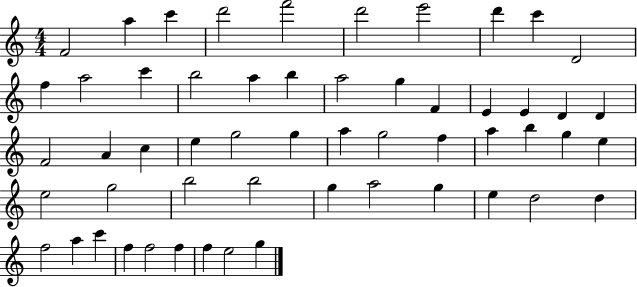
X:1
T:
M:4/4
L:1/8
K:C
F4 a2 c'2 | d'4 f'4 | d'4 e'4 | d'2 c'2 D4 |
f2 a4 c'2 | b4 a2 b2 | a4 g2 F2 | E2 E2 D2 D2 |
F4 A2 c2 | e2 g4 g2 | a2 g4 f2 | a2 b2 g2 e2 |
e4 g4 | b4 b4 | g2 a4 g2 | e2 d4 d2 |
f4 a2 c'2 | f2 f4 f2 | f2 e4 g2 |]